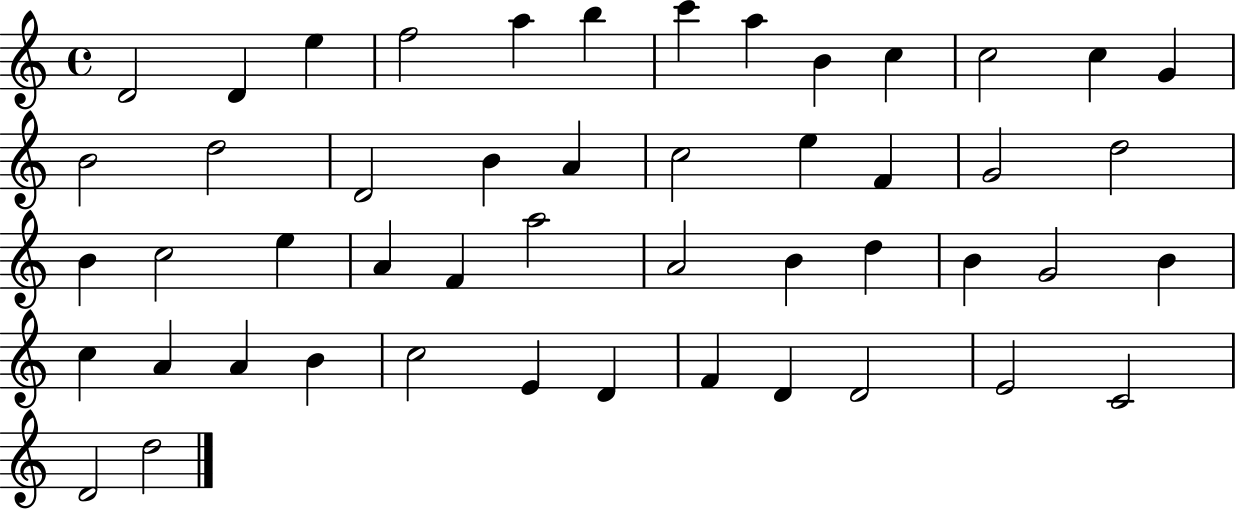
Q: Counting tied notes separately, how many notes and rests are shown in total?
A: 49